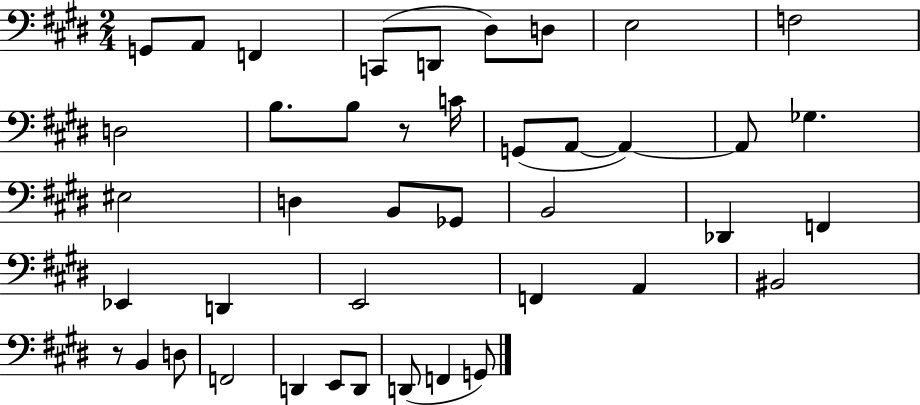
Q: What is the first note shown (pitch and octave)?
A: G2